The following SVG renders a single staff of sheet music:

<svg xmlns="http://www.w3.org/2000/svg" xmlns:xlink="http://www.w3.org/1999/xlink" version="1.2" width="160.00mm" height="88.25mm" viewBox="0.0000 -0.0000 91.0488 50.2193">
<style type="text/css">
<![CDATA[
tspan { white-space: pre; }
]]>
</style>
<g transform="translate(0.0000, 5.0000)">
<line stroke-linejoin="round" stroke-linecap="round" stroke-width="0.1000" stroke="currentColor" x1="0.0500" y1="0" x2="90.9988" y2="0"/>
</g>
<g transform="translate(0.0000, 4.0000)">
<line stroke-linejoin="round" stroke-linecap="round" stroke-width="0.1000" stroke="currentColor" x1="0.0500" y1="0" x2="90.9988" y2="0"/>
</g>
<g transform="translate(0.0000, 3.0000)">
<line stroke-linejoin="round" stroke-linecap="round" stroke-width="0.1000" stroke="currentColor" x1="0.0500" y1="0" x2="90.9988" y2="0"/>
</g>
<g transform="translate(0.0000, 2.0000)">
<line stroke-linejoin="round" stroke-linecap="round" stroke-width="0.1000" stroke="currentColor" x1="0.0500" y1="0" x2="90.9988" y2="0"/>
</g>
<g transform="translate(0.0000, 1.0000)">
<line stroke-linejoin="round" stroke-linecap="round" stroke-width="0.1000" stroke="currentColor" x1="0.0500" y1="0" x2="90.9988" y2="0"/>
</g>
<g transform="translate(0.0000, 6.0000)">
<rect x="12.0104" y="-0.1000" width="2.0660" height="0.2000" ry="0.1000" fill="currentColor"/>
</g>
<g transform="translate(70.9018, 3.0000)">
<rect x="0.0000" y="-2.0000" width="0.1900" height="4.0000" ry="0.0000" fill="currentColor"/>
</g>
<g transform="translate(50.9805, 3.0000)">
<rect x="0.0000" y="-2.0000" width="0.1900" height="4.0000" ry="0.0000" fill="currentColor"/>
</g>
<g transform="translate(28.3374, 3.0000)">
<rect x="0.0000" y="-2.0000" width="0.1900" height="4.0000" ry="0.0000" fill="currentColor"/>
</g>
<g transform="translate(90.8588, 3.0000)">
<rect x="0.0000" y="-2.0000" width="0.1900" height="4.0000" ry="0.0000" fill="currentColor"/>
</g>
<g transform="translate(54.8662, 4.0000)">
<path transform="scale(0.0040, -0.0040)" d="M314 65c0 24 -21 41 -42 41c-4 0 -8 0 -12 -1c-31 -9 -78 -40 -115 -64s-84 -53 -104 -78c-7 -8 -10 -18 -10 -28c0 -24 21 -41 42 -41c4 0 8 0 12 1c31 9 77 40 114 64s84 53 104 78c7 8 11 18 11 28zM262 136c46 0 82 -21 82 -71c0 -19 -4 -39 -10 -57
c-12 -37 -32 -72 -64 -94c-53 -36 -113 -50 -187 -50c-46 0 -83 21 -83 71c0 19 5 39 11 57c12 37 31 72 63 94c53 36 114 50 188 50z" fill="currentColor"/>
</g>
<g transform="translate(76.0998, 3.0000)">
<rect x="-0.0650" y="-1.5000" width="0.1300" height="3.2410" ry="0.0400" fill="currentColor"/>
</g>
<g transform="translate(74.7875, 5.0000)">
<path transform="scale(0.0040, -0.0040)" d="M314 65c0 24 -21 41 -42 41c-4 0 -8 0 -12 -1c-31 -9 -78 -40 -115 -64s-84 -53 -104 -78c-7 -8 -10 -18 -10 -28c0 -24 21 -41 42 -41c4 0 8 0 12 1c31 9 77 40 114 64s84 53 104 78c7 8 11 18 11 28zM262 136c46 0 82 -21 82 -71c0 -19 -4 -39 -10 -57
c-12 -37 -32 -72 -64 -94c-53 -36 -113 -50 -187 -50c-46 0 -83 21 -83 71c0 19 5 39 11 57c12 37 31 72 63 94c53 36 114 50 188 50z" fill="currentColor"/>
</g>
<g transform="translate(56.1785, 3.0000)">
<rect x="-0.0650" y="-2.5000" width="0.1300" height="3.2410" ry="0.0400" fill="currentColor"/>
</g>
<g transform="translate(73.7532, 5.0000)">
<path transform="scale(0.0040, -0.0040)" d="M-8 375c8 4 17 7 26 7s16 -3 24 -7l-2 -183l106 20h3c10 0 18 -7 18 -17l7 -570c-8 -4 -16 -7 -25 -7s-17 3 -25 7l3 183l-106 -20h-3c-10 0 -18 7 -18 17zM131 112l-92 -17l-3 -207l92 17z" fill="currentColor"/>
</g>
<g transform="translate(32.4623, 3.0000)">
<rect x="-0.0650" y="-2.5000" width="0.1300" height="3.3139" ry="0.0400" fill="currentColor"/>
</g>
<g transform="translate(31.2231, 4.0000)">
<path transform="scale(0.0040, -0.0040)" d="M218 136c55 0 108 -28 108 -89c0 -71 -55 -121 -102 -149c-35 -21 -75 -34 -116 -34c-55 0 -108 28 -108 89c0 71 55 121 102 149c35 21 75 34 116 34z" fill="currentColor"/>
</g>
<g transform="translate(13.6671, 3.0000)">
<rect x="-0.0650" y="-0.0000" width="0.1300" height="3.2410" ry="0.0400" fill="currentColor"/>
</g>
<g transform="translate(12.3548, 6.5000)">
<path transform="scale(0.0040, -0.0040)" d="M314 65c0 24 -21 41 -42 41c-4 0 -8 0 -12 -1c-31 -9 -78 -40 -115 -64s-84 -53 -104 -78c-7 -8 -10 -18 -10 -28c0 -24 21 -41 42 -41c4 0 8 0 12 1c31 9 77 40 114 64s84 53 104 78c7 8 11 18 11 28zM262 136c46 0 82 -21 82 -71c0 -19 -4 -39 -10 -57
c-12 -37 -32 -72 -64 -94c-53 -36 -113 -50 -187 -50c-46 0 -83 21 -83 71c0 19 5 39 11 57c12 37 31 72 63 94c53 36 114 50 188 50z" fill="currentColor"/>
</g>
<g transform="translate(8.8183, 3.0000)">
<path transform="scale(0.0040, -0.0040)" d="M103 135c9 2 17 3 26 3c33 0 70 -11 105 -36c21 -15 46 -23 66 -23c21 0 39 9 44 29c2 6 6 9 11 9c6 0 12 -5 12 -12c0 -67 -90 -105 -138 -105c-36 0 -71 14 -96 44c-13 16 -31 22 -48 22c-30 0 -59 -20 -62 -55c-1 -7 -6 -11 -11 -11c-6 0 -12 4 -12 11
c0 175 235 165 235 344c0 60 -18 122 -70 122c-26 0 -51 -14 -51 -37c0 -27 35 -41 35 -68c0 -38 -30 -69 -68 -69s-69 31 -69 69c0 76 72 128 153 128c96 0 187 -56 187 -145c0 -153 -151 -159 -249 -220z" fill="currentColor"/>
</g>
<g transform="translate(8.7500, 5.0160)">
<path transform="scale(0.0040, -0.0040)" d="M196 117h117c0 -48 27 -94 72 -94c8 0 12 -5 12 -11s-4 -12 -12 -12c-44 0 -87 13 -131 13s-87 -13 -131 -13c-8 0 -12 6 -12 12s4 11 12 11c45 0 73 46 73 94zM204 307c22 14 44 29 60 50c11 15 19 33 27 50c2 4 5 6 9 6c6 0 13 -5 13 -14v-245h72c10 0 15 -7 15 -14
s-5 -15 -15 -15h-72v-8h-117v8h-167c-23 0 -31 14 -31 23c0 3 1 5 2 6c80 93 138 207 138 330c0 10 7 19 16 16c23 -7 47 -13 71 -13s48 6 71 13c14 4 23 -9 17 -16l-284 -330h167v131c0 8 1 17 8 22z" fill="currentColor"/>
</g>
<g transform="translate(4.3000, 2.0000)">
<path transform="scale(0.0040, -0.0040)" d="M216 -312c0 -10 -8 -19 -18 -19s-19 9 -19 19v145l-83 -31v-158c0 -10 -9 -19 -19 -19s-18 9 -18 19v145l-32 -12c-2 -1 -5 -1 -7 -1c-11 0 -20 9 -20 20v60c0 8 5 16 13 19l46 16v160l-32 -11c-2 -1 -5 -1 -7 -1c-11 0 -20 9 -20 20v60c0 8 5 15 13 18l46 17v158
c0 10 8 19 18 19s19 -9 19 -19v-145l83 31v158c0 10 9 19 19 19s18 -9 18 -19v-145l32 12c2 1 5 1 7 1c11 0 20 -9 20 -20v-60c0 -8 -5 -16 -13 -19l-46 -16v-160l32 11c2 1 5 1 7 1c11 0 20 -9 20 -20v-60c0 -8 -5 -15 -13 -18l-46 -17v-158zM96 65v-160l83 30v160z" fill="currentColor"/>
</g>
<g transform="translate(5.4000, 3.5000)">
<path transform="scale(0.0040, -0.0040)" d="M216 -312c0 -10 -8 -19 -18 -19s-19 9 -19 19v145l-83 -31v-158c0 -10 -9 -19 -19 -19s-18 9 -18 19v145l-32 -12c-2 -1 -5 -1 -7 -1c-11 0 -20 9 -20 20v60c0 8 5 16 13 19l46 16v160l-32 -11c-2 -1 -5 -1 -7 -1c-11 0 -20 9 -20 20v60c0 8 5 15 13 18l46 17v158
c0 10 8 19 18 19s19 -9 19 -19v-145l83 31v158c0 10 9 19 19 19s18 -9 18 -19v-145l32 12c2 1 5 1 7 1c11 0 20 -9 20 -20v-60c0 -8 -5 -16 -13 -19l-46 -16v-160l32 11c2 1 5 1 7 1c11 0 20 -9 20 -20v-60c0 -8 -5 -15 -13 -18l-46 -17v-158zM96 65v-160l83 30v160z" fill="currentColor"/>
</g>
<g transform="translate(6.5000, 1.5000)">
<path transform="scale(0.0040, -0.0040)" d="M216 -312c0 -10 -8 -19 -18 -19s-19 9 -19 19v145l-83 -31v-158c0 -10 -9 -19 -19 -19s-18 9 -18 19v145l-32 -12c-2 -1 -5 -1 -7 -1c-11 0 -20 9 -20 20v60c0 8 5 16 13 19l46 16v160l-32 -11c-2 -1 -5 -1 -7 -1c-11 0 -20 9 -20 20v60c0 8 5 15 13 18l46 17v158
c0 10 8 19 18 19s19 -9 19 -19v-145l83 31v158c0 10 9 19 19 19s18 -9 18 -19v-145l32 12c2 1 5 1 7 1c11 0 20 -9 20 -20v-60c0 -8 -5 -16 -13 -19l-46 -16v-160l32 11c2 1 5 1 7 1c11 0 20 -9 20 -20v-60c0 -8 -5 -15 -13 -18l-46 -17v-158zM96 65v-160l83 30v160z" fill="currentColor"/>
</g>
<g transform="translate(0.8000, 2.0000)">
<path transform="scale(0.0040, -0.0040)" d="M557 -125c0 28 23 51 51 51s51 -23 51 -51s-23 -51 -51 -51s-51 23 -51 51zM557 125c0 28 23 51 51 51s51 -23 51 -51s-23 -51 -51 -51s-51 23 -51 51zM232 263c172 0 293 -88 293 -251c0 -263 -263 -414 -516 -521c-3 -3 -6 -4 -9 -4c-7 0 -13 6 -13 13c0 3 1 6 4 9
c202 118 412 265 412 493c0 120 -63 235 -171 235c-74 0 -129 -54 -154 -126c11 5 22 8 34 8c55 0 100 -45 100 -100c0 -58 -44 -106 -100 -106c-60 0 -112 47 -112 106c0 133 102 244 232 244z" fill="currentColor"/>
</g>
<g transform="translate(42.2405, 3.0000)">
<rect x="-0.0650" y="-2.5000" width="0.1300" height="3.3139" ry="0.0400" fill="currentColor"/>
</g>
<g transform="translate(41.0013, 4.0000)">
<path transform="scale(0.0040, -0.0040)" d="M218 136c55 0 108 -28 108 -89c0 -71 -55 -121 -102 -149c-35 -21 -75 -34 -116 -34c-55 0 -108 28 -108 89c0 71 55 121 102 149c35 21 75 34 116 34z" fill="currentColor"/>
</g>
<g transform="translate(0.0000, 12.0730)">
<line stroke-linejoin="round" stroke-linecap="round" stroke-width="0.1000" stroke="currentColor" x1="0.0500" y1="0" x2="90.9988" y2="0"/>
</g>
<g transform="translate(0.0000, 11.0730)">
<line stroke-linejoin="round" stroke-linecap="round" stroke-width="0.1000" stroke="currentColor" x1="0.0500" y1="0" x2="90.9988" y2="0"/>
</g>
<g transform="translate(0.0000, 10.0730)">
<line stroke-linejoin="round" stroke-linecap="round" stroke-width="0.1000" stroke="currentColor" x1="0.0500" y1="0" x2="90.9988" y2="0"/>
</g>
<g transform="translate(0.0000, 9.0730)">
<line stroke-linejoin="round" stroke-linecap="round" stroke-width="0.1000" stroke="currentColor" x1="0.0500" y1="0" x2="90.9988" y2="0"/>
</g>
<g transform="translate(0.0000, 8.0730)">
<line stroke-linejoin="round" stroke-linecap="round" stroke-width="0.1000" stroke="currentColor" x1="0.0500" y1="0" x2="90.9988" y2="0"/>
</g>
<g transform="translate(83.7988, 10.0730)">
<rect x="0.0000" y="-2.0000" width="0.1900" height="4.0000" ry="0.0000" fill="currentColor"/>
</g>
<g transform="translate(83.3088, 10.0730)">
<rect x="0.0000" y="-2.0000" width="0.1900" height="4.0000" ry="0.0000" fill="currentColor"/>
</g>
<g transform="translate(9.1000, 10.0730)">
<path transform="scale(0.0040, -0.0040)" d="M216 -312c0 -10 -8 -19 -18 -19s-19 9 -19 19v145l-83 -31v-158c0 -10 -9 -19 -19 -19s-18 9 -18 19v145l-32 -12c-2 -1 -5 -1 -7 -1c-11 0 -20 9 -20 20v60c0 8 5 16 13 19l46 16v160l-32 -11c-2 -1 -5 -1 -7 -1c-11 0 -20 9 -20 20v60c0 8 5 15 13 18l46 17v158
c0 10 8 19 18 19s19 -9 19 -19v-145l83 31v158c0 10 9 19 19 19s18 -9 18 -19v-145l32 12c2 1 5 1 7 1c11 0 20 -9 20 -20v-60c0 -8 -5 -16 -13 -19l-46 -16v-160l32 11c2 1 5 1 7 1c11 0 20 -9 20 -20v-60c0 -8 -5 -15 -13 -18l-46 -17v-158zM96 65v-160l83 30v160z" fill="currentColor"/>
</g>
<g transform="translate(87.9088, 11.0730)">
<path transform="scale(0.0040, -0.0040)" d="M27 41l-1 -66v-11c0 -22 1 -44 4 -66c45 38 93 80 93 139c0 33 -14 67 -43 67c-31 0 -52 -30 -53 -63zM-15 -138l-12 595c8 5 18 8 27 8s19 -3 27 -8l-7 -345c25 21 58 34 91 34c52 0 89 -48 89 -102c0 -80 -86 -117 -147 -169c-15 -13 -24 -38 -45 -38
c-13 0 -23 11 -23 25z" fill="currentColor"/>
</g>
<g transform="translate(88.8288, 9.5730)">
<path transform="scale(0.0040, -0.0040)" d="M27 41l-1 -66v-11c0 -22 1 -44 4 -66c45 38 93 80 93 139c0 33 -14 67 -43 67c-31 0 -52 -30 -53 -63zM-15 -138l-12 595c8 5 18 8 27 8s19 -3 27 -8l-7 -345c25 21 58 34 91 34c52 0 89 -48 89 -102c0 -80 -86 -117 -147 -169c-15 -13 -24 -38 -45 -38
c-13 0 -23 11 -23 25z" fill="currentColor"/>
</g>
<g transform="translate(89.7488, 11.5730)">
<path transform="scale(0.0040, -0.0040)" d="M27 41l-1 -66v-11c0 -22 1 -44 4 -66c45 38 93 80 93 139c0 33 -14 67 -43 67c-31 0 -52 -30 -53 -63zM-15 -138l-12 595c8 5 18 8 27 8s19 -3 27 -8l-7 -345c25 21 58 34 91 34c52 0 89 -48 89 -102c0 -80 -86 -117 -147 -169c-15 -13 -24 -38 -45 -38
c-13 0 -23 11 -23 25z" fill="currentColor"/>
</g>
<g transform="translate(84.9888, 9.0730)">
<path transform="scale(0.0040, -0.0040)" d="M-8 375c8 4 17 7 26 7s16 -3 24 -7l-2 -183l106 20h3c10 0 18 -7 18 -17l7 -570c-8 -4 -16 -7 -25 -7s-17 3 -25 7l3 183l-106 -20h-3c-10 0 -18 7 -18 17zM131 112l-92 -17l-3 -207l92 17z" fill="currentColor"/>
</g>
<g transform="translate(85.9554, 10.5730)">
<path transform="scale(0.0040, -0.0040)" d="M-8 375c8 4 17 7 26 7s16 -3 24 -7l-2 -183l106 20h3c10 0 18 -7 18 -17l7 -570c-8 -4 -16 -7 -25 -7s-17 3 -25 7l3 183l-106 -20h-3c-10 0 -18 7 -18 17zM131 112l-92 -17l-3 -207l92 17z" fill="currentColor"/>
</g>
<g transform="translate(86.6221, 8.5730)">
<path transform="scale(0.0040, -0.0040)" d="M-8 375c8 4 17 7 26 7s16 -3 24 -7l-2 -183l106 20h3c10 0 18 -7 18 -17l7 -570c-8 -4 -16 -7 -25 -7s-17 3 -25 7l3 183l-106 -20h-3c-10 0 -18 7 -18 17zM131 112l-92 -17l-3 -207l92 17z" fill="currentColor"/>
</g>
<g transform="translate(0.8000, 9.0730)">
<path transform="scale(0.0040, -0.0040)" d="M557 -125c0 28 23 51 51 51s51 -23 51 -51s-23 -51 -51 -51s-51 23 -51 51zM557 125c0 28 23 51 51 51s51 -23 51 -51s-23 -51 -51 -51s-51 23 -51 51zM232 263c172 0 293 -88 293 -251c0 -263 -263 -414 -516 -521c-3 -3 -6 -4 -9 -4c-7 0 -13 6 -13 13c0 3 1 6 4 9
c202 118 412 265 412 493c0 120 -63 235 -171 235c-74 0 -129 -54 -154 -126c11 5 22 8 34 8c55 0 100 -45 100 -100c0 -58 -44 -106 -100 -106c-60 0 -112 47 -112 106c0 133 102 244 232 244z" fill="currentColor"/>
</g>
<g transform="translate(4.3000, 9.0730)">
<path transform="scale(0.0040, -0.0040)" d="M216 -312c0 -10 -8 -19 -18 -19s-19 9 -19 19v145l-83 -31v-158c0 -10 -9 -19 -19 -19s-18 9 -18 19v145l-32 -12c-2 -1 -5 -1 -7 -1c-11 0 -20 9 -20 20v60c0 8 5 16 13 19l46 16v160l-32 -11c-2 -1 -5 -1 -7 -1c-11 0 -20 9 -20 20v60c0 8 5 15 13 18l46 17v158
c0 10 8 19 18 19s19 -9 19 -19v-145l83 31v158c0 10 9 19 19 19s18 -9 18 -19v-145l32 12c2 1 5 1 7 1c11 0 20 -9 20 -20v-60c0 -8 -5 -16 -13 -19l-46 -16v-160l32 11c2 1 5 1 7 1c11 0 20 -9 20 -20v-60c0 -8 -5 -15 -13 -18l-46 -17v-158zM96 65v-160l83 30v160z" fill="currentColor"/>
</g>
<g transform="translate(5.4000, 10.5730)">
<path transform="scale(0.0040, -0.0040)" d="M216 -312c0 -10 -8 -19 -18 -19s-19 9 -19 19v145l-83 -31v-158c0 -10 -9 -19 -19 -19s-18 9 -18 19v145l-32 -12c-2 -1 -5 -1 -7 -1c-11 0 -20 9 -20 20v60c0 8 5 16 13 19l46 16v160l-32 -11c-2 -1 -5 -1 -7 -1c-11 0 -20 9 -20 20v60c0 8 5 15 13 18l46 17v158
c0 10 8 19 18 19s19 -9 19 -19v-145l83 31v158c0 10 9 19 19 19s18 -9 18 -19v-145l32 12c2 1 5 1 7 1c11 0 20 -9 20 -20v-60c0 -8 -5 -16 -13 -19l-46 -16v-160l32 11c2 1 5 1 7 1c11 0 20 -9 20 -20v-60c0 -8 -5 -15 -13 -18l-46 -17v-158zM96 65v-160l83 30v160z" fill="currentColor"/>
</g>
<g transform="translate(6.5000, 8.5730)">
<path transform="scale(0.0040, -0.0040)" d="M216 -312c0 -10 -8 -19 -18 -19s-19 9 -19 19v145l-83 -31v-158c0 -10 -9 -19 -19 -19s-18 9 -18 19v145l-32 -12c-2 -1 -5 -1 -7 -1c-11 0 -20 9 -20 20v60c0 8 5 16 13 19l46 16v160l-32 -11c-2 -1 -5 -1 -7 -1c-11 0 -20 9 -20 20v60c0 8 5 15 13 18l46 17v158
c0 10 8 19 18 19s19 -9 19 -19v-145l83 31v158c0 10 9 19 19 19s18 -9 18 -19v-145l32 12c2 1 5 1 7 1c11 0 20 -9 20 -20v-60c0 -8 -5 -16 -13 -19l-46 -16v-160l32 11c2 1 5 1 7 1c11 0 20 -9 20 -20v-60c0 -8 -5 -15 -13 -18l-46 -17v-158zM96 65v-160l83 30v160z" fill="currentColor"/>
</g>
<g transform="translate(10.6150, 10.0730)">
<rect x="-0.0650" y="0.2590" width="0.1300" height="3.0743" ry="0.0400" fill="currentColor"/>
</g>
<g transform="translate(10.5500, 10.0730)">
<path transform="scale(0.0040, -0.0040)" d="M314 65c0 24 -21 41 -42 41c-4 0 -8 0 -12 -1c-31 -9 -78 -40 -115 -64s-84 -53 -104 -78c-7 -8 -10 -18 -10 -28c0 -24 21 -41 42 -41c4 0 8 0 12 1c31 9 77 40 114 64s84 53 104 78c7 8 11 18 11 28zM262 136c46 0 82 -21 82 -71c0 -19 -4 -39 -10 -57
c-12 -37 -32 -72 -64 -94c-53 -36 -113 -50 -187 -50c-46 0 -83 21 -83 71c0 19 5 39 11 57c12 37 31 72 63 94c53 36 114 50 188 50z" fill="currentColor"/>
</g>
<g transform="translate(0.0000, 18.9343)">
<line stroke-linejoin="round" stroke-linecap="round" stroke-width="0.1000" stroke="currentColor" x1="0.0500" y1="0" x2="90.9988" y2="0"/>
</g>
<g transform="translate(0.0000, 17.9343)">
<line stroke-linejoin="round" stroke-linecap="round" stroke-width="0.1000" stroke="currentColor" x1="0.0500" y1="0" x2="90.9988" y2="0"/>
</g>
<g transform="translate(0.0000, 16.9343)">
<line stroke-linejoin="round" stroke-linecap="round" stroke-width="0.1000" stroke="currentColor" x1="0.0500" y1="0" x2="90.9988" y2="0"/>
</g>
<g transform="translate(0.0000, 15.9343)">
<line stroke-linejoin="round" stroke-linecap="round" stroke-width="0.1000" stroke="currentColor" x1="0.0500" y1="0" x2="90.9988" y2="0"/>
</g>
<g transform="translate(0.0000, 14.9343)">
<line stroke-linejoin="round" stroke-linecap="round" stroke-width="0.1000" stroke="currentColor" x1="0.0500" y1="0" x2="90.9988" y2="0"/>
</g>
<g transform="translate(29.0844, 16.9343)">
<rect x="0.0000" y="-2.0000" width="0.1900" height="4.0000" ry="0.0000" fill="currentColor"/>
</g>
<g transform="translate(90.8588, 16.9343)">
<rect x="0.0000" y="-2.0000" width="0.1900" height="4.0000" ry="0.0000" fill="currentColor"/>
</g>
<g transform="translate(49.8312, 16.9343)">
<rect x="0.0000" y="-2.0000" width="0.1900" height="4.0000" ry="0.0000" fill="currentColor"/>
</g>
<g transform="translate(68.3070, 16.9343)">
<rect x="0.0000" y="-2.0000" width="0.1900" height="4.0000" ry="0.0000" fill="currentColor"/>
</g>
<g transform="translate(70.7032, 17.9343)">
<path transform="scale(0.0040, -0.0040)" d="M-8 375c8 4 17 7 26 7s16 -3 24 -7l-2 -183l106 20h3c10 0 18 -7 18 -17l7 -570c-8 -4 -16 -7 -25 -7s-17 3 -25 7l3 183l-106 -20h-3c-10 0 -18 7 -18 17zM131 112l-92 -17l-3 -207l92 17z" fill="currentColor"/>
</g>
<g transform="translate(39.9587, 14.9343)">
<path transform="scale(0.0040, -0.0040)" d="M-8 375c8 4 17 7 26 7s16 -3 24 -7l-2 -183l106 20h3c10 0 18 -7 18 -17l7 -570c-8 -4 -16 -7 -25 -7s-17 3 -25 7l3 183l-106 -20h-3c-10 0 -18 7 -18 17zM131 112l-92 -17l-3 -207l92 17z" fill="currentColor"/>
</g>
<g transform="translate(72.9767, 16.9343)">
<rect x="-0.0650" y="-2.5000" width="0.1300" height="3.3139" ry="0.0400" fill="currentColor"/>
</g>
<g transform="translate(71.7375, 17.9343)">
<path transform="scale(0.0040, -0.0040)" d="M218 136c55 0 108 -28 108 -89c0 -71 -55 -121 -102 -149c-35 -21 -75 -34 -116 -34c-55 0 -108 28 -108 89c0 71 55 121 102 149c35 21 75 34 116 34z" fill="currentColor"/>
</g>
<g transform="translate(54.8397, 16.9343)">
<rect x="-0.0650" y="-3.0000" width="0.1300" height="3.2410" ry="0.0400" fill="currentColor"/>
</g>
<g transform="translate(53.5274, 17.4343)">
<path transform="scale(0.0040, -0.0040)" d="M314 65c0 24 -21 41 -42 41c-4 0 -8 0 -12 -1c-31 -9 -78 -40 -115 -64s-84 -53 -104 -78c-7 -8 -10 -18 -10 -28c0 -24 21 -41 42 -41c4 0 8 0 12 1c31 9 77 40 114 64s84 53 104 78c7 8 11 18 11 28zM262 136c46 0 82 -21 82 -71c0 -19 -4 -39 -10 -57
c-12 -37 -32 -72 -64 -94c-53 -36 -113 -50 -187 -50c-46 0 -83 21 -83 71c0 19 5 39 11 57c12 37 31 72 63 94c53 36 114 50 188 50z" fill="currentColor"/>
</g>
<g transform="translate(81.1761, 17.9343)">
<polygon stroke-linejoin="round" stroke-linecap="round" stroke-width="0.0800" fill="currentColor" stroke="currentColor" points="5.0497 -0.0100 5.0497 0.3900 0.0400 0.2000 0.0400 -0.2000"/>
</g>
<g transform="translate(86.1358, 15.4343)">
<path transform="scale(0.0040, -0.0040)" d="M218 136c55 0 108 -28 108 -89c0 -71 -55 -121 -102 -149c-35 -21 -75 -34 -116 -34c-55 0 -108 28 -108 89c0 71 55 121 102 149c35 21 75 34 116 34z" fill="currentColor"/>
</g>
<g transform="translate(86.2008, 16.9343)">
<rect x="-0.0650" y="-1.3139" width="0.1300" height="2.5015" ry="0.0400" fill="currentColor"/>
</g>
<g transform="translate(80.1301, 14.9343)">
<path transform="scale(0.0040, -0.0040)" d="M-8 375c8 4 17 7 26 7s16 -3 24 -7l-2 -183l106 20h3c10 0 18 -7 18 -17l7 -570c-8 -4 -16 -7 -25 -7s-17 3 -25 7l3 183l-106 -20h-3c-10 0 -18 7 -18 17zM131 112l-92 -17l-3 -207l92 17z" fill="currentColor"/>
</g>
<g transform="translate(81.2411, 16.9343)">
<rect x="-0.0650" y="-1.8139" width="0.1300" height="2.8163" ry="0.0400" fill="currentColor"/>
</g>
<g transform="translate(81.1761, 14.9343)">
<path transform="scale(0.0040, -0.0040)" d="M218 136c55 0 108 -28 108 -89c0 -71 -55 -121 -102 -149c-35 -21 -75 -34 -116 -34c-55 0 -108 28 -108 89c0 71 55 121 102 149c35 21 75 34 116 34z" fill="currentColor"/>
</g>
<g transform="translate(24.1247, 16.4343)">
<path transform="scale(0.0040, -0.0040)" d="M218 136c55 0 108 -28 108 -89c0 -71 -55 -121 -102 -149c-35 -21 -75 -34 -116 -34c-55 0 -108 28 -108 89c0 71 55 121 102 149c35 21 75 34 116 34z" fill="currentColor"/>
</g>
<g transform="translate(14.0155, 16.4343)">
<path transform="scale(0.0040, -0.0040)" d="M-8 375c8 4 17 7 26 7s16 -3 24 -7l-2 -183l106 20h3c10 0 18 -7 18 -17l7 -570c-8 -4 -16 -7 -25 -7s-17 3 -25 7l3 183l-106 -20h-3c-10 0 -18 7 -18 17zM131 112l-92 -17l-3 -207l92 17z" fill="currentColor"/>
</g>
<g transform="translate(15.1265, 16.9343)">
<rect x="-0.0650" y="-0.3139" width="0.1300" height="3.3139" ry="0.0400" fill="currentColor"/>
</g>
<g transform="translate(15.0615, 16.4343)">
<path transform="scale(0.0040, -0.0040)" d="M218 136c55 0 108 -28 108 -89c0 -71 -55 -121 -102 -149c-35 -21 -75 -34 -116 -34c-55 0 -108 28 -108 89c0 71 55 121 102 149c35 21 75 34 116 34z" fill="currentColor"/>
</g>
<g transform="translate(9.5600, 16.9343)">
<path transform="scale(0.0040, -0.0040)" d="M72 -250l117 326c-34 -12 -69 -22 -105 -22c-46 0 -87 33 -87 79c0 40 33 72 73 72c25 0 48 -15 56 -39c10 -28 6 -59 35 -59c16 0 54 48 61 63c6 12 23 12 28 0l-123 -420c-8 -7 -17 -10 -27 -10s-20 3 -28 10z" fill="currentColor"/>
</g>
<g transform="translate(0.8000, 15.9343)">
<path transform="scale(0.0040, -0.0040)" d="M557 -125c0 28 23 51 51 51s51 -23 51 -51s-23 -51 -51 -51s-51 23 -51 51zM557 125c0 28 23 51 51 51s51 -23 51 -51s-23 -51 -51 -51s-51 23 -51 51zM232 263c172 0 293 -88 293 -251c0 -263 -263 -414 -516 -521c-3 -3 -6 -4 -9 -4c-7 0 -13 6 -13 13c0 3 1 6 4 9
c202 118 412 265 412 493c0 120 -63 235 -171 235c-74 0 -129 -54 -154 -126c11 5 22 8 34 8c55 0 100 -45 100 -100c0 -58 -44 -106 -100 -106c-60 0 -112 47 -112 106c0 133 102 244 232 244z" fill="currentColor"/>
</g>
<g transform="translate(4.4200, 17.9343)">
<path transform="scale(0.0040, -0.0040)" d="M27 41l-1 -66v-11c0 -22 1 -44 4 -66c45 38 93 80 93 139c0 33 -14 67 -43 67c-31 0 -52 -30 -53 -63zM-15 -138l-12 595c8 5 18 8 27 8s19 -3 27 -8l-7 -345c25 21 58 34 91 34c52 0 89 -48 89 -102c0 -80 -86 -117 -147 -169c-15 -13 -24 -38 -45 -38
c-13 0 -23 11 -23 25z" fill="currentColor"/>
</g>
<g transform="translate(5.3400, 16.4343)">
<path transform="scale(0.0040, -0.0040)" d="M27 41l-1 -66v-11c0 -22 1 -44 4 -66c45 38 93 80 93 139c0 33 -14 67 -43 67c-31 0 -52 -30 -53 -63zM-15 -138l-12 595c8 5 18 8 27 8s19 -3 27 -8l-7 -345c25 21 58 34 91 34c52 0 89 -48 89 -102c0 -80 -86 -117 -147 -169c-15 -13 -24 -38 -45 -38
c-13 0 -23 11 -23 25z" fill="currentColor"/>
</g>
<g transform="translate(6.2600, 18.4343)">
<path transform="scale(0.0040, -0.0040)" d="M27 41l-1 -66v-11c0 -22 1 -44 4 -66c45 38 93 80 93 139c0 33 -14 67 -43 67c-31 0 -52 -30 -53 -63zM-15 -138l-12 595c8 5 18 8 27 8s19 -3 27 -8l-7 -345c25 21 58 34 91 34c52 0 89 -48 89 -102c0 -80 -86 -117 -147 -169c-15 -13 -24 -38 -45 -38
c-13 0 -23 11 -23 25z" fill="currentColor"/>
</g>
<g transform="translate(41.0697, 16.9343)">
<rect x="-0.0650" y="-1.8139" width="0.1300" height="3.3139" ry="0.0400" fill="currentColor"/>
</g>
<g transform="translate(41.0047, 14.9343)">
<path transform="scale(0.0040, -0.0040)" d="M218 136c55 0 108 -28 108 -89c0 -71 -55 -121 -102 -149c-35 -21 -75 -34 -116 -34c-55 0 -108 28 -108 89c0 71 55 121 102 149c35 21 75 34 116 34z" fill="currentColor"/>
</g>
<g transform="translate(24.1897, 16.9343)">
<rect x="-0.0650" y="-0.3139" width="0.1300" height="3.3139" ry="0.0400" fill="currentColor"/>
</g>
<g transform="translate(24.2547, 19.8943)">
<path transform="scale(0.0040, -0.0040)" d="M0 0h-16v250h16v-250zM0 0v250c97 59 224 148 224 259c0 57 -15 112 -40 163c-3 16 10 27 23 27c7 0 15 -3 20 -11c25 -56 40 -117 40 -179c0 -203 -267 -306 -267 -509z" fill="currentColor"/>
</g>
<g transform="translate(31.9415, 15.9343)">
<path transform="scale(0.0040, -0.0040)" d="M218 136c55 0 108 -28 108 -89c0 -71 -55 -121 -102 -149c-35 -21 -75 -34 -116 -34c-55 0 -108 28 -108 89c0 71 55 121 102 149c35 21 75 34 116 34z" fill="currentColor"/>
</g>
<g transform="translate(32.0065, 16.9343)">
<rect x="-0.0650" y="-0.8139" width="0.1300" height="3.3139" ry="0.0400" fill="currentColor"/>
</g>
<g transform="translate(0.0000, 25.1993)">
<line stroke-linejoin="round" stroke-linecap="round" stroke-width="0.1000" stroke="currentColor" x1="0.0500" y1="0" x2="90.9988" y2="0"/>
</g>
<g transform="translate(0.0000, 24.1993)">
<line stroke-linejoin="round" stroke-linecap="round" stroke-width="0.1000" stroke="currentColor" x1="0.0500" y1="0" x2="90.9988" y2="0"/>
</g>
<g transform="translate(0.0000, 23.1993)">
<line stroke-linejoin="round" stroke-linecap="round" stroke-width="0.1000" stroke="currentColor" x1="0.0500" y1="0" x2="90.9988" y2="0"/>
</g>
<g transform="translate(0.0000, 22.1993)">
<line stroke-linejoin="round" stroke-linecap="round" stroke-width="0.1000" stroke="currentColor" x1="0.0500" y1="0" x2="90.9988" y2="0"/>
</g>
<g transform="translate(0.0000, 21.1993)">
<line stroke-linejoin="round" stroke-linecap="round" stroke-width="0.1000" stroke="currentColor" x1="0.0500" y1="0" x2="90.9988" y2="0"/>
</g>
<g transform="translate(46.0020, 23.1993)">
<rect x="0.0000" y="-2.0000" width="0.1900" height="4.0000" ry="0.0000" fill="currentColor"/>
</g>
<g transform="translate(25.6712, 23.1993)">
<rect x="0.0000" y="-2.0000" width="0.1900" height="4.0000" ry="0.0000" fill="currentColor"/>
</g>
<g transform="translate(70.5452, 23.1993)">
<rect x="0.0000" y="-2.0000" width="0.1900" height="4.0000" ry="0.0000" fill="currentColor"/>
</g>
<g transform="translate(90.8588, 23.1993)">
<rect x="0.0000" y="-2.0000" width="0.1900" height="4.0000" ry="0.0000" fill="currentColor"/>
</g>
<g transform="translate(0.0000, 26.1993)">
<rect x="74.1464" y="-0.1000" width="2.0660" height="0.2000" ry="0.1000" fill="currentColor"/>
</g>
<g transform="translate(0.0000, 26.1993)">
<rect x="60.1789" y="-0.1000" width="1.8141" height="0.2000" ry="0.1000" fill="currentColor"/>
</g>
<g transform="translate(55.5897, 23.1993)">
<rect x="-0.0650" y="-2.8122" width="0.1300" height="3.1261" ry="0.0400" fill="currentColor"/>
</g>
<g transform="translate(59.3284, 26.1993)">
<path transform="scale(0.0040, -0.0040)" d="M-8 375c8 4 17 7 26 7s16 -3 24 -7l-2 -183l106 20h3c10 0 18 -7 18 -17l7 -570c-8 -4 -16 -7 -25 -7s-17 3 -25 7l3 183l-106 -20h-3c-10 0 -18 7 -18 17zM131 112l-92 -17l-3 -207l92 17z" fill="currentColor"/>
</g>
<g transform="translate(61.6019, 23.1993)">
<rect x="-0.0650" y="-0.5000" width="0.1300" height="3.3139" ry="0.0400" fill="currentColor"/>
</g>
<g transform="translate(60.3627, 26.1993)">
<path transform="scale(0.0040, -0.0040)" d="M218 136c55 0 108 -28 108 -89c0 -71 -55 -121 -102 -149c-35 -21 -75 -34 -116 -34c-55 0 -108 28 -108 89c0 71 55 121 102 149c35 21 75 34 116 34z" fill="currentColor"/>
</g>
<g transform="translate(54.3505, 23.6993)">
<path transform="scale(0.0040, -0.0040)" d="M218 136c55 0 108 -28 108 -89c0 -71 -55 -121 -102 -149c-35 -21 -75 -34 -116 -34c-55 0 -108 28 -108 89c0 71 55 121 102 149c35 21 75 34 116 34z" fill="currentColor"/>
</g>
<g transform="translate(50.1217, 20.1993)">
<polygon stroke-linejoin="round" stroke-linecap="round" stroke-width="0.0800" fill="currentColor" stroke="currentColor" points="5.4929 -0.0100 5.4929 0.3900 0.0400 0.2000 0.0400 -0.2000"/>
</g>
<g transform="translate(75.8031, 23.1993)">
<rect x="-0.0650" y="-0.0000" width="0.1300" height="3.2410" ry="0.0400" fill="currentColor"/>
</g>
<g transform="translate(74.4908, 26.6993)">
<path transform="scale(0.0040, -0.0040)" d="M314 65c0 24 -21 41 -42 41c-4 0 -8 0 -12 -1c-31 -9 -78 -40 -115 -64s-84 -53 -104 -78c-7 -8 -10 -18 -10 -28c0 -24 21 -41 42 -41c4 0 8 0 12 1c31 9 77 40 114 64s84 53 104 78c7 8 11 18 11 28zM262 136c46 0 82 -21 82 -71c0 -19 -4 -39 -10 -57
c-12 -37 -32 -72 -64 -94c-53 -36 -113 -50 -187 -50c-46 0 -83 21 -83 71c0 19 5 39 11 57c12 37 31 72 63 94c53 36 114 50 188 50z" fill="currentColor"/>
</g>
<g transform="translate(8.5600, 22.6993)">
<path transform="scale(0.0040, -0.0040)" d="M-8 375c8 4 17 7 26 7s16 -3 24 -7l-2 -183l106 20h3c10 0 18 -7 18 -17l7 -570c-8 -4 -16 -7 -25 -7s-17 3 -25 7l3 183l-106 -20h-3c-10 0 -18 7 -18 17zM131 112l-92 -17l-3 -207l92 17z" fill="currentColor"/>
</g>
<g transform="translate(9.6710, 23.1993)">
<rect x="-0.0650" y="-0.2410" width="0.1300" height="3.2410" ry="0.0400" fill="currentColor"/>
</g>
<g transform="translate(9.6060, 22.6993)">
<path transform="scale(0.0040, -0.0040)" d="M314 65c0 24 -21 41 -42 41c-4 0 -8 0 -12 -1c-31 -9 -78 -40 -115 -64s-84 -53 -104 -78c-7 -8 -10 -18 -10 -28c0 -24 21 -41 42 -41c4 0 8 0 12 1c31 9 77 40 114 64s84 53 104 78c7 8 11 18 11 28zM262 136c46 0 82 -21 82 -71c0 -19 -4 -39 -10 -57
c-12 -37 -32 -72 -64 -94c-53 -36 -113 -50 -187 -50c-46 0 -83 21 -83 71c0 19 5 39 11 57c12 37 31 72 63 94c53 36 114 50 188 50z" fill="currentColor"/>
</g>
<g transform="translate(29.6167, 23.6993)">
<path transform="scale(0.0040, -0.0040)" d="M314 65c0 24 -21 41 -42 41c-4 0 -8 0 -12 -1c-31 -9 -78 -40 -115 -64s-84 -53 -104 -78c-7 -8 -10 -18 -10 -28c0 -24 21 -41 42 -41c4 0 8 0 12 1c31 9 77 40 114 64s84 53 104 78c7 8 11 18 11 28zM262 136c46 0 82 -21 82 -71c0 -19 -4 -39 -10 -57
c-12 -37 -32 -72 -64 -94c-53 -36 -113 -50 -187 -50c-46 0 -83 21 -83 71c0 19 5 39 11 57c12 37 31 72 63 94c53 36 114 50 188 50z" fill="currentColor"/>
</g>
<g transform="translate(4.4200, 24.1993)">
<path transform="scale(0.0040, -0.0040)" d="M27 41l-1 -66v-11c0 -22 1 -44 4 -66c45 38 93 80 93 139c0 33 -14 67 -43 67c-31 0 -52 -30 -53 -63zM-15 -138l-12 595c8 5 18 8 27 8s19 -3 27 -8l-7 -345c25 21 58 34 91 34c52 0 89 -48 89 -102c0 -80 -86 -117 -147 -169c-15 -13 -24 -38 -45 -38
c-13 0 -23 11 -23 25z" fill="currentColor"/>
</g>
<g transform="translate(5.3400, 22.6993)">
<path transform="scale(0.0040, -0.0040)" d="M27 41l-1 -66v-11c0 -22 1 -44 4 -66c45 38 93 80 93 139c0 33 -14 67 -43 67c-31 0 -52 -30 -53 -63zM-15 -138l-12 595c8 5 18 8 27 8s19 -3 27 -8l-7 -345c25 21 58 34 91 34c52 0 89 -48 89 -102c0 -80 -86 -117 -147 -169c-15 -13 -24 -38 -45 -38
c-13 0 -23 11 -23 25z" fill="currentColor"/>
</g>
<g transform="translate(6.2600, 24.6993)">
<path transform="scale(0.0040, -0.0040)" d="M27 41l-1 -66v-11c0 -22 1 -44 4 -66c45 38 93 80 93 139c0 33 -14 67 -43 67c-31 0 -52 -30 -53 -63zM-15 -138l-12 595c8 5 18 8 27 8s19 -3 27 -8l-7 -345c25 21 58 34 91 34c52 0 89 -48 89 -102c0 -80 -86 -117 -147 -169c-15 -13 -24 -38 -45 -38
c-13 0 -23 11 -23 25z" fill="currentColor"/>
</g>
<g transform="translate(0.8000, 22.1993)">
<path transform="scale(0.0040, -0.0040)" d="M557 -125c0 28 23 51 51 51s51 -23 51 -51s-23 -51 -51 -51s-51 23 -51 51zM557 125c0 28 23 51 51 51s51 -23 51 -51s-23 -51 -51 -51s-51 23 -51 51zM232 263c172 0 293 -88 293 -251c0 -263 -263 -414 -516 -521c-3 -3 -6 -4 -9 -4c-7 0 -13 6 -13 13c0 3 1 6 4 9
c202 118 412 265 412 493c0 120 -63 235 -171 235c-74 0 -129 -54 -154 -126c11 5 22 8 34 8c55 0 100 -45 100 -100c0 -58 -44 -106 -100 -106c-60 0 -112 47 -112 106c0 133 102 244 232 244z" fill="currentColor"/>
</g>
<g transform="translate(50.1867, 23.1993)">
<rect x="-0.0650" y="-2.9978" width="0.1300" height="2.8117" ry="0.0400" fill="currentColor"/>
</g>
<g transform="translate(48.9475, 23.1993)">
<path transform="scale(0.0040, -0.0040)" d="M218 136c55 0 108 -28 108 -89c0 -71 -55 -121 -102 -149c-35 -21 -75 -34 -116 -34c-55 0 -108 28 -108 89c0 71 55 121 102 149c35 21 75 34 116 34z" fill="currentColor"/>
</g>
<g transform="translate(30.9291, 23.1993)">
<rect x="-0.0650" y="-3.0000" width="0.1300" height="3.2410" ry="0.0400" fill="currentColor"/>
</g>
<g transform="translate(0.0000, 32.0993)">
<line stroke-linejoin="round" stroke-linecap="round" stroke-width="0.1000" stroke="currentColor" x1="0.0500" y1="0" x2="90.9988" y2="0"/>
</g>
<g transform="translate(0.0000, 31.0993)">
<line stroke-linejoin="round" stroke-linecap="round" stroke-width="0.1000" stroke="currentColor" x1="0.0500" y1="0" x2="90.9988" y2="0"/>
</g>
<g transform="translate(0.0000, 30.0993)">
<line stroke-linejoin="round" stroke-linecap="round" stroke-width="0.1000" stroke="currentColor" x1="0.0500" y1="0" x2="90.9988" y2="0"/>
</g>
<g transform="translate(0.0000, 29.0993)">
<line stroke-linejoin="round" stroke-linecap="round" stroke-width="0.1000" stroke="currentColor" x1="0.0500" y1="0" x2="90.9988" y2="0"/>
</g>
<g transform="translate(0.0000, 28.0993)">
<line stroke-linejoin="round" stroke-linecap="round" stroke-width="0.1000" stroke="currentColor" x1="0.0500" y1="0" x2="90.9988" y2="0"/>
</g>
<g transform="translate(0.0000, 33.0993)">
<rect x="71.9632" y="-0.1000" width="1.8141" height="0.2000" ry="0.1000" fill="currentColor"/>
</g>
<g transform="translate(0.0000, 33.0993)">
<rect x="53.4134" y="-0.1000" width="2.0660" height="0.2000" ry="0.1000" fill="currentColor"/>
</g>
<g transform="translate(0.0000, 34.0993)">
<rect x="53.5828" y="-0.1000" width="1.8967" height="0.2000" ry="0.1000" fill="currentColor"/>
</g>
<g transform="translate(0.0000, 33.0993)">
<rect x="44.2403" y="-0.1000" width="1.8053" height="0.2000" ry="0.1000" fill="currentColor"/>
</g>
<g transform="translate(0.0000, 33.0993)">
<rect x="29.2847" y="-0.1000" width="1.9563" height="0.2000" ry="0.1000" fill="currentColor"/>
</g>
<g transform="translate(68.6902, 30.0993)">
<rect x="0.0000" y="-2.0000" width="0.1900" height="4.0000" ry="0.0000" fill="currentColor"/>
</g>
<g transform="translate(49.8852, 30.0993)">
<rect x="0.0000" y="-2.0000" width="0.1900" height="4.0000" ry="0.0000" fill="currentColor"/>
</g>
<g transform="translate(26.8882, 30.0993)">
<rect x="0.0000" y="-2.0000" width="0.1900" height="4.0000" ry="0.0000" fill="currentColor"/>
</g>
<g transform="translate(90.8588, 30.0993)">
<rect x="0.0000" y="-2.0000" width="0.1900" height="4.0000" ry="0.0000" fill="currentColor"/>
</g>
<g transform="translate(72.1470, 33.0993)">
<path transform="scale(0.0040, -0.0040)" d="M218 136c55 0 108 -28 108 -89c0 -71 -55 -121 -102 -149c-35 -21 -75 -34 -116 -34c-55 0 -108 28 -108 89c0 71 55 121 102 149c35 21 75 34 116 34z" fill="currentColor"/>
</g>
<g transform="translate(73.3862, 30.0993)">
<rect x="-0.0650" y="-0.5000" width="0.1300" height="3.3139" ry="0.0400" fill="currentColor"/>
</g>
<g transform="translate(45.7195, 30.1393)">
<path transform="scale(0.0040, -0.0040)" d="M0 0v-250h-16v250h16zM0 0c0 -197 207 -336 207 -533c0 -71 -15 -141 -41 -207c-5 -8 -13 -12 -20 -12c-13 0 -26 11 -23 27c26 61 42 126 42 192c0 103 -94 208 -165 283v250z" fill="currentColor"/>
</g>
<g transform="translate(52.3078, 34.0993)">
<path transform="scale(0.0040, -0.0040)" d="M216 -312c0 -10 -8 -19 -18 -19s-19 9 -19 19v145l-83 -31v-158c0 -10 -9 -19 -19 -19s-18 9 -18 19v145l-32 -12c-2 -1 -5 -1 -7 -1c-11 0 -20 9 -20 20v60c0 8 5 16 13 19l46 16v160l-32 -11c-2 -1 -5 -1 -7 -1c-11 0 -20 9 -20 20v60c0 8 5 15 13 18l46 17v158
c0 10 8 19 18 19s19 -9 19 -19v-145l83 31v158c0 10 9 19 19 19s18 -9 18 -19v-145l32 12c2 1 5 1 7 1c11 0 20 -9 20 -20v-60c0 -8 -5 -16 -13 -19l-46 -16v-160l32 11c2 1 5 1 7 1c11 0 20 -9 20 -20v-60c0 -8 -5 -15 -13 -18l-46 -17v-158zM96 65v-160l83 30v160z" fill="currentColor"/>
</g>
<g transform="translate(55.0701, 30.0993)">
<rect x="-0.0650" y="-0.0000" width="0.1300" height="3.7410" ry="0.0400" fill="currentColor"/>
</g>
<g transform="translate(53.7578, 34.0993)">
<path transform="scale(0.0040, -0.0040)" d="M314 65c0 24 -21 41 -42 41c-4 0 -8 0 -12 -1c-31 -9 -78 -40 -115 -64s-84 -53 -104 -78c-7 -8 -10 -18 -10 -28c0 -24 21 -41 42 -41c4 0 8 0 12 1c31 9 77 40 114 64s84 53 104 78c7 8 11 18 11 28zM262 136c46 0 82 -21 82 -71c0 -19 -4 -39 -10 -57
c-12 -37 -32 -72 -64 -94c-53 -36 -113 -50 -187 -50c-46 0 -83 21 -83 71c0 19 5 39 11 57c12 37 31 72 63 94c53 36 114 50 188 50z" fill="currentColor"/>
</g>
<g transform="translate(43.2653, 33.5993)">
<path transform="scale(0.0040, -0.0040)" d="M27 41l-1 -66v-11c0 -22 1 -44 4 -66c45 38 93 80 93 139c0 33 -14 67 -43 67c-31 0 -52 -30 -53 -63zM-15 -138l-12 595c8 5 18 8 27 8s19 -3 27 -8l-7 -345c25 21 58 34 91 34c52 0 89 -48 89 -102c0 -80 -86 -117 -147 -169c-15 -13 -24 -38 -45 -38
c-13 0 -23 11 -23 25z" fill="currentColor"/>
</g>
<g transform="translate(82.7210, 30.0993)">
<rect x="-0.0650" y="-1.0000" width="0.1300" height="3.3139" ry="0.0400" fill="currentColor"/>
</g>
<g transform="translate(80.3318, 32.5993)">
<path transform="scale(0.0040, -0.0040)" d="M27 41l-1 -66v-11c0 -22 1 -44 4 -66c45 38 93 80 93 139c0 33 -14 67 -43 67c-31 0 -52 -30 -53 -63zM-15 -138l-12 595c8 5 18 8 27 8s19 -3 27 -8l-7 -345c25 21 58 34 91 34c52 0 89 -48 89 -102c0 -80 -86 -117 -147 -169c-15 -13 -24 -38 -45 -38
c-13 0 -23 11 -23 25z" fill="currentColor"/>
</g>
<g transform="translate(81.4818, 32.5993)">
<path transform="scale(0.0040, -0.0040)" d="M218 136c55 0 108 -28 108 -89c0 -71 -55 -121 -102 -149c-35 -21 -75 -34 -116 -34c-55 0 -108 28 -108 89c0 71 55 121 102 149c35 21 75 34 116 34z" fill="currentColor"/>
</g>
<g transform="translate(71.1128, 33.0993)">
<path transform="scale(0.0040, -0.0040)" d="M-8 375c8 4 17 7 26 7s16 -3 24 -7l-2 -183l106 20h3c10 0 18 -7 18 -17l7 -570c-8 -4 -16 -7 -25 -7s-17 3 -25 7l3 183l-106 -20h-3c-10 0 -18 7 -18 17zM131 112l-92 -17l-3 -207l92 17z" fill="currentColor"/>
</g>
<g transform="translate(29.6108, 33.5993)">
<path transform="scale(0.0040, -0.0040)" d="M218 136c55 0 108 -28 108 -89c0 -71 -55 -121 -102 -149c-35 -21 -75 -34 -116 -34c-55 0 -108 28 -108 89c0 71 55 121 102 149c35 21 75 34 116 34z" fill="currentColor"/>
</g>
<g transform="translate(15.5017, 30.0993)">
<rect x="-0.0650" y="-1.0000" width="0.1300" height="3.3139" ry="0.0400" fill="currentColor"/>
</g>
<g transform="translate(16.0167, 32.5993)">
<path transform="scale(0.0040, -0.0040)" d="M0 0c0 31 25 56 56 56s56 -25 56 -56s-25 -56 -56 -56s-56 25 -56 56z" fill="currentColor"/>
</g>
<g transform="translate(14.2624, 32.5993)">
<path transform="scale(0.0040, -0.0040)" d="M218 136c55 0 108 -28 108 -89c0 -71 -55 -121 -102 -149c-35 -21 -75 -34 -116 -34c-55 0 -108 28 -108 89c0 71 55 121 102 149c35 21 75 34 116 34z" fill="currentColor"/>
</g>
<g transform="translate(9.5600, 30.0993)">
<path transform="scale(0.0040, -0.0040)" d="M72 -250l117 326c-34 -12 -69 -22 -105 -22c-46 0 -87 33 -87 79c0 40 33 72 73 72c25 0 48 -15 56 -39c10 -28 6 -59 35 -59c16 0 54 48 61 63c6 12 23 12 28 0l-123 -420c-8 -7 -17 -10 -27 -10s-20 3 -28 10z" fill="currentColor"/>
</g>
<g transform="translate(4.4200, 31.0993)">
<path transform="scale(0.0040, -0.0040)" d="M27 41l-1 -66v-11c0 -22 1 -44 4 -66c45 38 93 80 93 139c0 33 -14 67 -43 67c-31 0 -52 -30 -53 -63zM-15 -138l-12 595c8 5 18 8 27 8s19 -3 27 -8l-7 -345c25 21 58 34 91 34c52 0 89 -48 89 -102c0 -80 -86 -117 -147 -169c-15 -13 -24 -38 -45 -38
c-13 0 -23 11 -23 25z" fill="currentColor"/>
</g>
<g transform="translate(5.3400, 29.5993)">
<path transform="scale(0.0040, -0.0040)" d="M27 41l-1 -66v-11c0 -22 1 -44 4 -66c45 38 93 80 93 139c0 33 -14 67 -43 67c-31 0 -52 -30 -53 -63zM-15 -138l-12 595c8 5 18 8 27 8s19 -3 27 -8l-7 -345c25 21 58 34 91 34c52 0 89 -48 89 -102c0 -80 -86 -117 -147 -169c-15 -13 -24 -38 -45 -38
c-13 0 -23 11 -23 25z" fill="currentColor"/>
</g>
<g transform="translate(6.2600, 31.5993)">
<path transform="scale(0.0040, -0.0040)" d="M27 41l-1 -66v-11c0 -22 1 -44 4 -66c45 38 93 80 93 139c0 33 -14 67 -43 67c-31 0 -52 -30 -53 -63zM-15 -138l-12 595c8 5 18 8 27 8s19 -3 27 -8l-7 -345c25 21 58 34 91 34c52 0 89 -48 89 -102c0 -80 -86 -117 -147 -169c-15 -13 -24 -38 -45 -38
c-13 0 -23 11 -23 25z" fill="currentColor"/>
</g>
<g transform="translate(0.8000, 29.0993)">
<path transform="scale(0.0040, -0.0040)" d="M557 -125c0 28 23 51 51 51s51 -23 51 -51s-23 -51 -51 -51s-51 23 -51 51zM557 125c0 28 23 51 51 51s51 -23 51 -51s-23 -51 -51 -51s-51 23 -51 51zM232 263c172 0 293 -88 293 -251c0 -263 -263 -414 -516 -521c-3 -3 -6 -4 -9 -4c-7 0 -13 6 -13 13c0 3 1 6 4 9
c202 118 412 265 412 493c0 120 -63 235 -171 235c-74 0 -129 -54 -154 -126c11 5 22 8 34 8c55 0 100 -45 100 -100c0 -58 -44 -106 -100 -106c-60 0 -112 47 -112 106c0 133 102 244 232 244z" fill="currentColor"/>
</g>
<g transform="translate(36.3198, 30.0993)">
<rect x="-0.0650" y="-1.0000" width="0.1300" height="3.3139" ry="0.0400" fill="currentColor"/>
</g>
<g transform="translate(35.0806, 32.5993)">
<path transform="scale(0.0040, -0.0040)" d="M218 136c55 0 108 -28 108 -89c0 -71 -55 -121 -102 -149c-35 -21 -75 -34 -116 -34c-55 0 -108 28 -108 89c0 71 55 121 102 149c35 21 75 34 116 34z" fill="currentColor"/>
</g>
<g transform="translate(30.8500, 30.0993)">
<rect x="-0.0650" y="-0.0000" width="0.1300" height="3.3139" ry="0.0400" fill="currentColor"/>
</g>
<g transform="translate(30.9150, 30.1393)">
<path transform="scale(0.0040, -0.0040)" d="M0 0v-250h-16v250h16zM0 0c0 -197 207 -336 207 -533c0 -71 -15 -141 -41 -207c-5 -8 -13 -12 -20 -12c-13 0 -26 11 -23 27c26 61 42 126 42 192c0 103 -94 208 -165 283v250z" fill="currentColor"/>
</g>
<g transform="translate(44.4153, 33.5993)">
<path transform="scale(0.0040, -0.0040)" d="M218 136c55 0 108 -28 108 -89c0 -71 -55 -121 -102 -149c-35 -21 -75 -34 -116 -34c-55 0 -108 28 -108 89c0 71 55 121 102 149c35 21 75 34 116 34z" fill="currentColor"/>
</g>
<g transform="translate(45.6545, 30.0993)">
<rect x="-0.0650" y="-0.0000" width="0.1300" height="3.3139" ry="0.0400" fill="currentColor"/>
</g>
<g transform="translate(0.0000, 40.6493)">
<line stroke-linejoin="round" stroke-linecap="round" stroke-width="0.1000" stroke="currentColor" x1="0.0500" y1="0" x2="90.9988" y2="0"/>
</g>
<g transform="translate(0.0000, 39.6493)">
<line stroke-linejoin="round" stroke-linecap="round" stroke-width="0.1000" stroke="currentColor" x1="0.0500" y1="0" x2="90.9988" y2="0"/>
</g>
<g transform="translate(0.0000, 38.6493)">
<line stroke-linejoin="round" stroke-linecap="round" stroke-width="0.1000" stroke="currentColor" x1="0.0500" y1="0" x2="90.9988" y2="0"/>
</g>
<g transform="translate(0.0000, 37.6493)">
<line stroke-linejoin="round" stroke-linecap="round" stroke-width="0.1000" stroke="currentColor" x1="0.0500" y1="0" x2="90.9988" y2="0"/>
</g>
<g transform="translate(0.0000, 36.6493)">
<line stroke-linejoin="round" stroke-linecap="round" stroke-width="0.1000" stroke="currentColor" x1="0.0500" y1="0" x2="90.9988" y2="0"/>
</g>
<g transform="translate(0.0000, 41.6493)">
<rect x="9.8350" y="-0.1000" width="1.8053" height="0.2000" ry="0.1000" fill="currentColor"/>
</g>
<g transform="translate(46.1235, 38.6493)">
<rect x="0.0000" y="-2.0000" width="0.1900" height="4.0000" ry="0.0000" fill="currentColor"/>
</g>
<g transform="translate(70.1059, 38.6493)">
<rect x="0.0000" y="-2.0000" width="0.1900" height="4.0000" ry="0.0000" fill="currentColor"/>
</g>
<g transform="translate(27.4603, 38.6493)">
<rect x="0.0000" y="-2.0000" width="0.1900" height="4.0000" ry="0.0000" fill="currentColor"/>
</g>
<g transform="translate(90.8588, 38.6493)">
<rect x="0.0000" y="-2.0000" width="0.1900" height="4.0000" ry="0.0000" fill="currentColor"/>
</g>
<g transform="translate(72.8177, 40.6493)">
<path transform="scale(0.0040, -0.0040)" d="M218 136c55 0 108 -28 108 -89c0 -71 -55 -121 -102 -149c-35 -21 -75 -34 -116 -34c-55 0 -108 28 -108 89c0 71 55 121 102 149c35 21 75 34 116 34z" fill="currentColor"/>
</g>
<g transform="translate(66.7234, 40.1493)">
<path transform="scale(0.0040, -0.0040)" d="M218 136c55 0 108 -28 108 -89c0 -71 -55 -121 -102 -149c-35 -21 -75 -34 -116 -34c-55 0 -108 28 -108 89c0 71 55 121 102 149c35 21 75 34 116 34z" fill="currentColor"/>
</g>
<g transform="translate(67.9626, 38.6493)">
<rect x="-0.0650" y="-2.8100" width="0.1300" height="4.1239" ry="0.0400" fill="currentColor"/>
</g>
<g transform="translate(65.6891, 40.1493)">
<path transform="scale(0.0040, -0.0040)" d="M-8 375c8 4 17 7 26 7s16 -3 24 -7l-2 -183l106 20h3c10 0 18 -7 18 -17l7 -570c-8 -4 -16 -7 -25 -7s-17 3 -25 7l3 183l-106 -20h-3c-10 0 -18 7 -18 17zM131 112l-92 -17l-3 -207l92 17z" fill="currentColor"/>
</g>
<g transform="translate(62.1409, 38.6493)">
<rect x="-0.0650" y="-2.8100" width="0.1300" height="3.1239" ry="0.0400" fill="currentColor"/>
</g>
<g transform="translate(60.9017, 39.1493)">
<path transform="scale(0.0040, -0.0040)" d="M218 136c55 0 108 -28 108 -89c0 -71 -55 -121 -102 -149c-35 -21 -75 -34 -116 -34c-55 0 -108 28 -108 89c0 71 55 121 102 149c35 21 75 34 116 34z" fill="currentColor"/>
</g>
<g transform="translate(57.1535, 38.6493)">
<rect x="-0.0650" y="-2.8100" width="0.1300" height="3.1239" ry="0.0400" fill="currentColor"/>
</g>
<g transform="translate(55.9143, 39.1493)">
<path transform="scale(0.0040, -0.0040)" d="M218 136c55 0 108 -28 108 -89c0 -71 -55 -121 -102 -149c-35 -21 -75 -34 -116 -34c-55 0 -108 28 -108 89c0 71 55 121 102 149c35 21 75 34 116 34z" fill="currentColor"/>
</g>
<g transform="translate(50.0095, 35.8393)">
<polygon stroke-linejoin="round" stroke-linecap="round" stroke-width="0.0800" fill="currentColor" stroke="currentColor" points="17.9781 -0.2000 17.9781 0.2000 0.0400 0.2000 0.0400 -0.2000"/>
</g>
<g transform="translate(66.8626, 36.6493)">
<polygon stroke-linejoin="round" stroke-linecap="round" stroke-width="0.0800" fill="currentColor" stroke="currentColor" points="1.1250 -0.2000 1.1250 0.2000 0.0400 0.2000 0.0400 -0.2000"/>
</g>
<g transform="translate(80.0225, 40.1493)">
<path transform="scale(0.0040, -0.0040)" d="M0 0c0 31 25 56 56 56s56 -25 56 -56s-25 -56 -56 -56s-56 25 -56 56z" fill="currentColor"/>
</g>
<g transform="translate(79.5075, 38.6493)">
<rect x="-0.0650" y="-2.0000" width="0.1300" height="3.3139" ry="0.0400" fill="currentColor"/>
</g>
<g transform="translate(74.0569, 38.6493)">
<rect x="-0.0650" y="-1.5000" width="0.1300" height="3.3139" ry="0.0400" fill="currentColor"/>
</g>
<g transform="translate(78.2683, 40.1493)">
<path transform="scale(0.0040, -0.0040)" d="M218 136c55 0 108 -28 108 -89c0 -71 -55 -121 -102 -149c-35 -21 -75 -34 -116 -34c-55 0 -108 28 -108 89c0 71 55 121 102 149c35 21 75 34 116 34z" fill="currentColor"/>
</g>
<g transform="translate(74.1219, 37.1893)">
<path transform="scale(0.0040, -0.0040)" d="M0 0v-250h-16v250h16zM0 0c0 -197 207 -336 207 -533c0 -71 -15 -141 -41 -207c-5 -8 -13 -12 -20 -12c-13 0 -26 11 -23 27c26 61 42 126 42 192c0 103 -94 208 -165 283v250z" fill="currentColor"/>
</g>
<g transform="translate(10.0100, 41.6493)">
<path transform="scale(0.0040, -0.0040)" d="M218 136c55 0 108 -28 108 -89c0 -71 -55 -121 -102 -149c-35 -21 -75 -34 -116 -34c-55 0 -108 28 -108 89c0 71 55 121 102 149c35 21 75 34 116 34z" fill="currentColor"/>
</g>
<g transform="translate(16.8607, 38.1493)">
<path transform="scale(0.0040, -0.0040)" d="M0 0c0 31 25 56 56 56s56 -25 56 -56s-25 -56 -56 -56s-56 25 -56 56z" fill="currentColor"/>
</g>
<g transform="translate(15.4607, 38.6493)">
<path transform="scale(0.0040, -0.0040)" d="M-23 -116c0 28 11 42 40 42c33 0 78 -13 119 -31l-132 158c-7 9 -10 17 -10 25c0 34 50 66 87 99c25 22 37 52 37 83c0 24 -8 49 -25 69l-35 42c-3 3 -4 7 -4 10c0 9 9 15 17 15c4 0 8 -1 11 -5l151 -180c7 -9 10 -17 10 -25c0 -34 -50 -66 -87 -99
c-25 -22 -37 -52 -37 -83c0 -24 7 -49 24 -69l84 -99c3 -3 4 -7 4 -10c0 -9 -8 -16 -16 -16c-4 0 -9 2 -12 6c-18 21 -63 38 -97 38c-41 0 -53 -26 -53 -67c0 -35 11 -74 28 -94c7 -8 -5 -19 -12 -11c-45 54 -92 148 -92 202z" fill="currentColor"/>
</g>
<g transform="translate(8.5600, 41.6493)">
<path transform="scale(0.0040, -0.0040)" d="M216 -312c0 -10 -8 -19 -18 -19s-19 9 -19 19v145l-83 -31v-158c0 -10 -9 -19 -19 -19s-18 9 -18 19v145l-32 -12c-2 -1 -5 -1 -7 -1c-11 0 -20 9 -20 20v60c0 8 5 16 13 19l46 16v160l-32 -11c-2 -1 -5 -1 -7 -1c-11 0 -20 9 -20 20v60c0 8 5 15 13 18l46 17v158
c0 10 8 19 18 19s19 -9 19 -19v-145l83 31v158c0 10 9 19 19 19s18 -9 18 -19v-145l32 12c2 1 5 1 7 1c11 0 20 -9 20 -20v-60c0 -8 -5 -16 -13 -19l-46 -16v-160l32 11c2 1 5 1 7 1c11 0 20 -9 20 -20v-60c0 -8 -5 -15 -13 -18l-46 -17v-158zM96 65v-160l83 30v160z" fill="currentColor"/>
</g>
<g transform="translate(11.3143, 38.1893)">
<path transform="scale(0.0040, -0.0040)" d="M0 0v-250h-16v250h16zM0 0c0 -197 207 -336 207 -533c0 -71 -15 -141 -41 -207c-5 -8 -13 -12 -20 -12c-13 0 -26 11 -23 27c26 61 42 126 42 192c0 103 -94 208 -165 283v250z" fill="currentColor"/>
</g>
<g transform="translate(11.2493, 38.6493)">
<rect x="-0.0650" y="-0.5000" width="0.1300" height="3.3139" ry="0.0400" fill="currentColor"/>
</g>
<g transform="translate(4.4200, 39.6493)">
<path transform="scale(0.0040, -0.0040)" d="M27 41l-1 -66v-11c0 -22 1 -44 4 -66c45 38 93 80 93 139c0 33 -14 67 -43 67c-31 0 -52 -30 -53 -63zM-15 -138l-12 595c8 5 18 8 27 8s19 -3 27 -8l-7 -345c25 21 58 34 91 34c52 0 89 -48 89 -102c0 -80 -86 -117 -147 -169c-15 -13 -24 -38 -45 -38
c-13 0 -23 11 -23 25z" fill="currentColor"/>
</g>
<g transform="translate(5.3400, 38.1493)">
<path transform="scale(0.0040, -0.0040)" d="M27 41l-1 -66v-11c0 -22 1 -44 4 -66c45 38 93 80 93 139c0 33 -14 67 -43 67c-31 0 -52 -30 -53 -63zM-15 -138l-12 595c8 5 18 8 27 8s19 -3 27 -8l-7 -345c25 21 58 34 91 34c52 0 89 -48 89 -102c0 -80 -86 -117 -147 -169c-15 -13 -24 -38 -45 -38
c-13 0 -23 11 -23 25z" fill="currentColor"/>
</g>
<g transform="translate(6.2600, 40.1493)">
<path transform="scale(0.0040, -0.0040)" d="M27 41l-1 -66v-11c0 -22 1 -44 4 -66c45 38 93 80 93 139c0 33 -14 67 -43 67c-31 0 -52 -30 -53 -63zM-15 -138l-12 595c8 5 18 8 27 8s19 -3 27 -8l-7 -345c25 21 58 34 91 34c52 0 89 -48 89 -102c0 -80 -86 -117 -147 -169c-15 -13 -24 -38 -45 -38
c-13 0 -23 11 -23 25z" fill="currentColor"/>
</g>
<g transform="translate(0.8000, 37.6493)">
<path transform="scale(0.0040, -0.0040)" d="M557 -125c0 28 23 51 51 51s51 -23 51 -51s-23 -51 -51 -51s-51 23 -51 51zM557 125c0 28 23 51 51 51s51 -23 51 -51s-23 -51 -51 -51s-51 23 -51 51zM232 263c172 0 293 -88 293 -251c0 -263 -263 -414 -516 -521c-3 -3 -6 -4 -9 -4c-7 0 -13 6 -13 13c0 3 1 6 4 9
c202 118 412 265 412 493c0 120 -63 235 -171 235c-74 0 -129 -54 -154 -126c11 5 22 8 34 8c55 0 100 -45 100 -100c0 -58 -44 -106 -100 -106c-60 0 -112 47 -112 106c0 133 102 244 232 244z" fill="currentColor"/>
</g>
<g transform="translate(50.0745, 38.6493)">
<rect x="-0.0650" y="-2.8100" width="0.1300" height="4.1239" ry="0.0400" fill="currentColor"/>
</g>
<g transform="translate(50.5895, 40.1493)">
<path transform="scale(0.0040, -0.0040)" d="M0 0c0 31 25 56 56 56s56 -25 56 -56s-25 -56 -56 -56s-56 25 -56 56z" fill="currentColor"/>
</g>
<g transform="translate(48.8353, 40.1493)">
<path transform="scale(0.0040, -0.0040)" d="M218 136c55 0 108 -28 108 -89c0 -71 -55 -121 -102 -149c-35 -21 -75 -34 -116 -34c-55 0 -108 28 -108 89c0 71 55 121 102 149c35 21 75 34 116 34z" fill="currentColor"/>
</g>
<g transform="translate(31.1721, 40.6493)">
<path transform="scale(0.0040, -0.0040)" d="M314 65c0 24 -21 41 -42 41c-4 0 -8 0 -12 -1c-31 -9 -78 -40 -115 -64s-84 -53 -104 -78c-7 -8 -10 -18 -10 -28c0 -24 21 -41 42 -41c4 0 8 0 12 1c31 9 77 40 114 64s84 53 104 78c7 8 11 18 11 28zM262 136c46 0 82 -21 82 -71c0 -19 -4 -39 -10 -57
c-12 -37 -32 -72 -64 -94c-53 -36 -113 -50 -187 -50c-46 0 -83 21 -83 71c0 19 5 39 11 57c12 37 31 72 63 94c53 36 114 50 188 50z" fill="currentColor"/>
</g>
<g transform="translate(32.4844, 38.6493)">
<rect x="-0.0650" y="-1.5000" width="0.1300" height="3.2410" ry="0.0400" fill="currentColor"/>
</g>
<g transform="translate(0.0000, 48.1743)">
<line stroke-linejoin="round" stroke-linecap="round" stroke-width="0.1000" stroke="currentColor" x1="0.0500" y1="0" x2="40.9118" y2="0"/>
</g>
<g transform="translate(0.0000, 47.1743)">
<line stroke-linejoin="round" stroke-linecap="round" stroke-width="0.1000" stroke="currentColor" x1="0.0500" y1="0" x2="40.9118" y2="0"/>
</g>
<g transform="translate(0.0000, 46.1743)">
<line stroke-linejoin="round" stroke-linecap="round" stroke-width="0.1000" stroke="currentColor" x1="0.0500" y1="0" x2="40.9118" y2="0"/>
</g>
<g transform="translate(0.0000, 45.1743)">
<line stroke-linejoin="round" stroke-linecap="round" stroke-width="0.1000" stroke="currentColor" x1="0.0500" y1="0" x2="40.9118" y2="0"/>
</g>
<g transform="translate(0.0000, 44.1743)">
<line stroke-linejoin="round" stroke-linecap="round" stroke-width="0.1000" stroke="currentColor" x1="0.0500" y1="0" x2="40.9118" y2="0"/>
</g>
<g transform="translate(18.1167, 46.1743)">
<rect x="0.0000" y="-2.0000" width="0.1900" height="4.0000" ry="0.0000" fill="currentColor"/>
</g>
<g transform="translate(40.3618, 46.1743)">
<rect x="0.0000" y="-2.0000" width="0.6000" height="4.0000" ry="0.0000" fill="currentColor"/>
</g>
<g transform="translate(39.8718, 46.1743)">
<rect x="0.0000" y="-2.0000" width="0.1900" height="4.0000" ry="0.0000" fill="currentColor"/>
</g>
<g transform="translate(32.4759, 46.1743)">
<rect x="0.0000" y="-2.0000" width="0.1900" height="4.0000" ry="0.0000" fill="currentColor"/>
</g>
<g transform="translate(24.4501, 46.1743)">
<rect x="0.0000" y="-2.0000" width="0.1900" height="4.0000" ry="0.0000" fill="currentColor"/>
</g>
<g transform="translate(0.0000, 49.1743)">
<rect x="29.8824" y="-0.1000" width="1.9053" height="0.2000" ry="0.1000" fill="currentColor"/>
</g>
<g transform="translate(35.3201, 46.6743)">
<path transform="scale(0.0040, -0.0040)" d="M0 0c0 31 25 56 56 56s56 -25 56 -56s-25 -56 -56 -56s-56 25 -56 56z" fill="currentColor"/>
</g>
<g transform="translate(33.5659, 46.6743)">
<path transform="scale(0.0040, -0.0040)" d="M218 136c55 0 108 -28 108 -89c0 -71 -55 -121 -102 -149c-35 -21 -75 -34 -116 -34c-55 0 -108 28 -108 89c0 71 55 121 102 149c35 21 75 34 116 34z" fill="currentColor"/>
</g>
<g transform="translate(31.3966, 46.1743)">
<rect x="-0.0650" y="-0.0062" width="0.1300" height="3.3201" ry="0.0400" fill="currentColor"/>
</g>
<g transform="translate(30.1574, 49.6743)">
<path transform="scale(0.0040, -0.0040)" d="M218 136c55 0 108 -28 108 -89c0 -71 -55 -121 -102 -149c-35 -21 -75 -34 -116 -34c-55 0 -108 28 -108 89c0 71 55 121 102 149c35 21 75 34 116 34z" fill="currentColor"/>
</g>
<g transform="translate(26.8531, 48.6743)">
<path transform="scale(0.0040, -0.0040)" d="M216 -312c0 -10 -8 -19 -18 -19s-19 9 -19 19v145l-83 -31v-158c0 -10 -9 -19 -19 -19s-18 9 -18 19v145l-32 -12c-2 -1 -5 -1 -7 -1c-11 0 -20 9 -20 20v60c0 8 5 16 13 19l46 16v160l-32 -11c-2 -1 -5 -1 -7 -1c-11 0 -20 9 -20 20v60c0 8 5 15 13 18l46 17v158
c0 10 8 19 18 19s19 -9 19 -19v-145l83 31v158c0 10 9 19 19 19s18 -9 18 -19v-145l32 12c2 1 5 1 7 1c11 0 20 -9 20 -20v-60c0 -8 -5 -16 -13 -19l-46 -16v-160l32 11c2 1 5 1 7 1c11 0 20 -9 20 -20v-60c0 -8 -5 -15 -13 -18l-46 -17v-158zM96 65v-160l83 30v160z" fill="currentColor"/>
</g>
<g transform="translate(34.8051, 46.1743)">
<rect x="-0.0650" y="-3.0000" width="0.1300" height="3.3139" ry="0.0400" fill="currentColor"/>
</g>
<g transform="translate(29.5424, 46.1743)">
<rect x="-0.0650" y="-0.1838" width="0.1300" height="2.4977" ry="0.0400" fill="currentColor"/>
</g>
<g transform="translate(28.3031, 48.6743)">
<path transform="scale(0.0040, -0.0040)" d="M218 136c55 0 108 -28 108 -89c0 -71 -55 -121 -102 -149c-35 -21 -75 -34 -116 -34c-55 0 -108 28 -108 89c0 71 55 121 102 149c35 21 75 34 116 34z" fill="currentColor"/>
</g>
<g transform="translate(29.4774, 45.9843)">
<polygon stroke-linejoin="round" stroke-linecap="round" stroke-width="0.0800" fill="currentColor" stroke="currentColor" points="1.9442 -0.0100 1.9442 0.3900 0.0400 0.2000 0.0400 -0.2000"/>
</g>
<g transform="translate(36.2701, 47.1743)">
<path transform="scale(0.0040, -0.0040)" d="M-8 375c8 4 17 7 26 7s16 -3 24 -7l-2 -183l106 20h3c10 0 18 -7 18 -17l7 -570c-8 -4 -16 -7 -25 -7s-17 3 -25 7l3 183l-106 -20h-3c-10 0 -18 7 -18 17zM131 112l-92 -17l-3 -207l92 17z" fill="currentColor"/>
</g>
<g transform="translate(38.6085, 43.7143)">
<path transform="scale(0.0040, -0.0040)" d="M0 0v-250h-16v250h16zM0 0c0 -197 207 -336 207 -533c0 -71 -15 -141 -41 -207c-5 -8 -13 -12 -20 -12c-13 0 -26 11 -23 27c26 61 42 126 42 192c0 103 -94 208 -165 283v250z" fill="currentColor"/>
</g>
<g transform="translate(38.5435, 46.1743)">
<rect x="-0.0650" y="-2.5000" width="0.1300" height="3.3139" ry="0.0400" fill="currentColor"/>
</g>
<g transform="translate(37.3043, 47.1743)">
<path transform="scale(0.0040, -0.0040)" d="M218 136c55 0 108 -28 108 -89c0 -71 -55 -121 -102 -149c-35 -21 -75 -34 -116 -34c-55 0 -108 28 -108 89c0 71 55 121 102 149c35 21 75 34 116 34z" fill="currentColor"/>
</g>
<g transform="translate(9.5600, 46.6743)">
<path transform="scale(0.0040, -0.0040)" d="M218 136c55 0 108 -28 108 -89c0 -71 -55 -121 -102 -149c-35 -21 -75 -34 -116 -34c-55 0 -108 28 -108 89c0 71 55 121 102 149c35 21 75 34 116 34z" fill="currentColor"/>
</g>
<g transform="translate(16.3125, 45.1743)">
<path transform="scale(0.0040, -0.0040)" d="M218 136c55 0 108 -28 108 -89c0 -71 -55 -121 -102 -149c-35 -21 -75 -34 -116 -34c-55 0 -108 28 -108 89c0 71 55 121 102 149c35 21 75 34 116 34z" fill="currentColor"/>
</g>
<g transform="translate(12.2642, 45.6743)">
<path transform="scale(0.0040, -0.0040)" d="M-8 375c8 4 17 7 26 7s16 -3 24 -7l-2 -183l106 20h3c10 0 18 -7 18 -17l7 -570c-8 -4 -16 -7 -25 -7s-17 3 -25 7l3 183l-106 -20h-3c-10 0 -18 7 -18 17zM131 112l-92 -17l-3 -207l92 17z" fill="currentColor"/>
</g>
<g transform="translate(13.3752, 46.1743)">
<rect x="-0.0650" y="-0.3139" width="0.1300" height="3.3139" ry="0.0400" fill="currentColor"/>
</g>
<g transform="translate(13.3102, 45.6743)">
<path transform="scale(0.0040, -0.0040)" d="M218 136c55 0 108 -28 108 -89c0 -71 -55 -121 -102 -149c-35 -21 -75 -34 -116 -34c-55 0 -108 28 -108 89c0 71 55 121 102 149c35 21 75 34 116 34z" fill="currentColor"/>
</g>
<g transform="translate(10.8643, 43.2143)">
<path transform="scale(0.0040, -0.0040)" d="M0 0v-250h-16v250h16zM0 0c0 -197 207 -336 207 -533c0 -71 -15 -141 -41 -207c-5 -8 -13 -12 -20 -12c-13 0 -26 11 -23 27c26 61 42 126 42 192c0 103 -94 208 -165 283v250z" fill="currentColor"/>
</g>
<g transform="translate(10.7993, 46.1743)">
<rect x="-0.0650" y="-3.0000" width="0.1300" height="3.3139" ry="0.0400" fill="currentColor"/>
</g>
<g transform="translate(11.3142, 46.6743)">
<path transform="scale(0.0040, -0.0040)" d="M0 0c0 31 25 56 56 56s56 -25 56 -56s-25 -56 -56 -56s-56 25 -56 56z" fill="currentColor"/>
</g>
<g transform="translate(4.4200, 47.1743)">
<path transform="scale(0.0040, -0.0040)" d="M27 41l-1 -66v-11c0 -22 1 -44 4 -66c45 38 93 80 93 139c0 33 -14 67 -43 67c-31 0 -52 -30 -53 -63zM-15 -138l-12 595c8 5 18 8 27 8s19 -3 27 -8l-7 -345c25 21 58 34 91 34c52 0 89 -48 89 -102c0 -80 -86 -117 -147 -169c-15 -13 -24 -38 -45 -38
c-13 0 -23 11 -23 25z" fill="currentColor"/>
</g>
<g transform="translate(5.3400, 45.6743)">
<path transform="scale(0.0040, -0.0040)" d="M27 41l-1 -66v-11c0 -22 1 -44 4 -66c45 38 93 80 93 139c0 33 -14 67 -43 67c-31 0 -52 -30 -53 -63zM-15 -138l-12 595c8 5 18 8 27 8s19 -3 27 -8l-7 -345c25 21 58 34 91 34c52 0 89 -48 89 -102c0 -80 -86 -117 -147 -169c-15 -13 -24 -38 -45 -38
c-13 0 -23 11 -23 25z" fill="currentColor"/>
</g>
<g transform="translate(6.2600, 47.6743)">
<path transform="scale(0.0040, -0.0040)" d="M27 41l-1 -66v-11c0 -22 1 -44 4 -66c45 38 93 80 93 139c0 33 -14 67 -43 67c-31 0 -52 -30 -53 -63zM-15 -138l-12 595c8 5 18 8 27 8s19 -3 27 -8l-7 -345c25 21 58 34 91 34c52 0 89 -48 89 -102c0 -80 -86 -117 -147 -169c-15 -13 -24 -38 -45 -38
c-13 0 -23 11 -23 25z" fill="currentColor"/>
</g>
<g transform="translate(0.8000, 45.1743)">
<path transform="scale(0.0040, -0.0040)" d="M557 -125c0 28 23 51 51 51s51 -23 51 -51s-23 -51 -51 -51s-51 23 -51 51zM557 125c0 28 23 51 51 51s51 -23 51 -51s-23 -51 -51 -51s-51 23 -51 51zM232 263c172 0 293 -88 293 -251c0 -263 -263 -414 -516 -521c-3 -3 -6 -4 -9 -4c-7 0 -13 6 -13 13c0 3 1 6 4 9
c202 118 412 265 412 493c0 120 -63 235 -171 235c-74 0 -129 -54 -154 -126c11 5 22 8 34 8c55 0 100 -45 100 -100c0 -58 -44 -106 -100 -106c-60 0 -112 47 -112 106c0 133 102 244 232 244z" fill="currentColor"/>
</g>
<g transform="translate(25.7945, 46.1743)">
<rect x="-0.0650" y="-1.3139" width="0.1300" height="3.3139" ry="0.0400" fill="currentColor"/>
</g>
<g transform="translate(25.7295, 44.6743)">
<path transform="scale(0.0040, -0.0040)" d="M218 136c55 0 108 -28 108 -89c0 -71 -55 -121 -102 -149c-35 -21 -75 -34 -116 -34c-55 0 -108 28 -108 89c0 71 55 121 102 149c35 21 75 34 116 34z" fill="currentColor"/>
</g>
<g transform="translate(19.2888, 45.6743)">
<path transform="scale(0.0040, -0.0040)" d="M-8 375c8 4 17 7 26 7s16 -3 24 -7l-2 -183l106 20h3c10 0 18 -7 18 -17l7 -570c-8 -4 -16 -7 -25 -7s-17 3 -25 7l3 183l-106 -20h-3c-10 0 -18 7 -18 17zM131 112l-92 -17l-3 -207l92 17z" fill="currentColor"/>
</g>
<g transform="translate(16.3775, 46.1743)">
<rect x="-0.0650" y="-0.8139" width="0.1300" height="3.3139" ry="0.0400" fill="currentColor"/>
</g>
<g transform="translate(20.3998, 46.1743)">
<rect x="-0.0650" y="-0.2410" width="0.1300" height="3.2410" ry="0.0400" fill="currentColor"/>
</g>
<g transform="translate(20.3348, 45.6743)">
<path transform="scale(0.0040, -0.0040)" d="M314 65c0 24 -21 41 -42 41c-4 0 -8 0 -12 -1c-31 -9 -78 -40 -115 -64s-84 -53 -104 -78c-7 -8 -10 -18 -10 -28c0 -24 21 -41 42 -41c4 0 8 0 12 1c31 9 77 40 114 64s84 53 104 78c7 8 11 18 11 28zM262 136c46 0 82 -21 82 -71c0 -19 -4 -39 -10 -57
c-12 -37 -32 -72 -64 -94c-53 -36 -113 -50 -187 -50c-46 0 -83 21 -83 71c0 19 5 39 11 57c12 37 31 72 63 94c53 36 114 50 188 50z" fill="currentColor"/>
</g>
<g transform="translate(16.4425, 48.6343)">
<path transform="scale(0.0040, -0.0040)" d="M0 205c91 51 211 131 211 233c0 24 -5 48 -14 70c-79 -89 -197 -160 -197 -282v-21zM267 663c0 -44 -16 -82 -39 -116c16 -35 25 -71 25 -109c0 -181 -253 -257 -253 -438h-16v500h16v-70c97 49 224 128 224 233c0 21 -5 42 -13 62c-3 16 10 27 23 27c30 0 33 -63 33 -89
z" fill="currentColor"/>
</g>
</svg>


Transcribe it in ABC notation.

X:1
T:
M:2/4
L:1/8
K:A clef=bass
D,,4 | B,,2 B,,2 | B,,4 | =G,,4 |
^D,4 ||
K:Cm clef=bass
z =E,2 =E, | F,2 =A,2 | C,4 | =B,,2 =A, G, |
=E,4 | C,4 | D, C, =E,,2 | D,,4 |
z F,,3 | D,, F,,2 _D,, | ^C,,4 | =E,,2 _F,,2 |
^E,, z3 | G,,4 | A,,3/2 C, C, =A,,/2 | G,, A,,3 |
C,3/2 =E,2 F,/2 | =E,4 | G,2 ^F,, D,, | C,3 =B,, |]